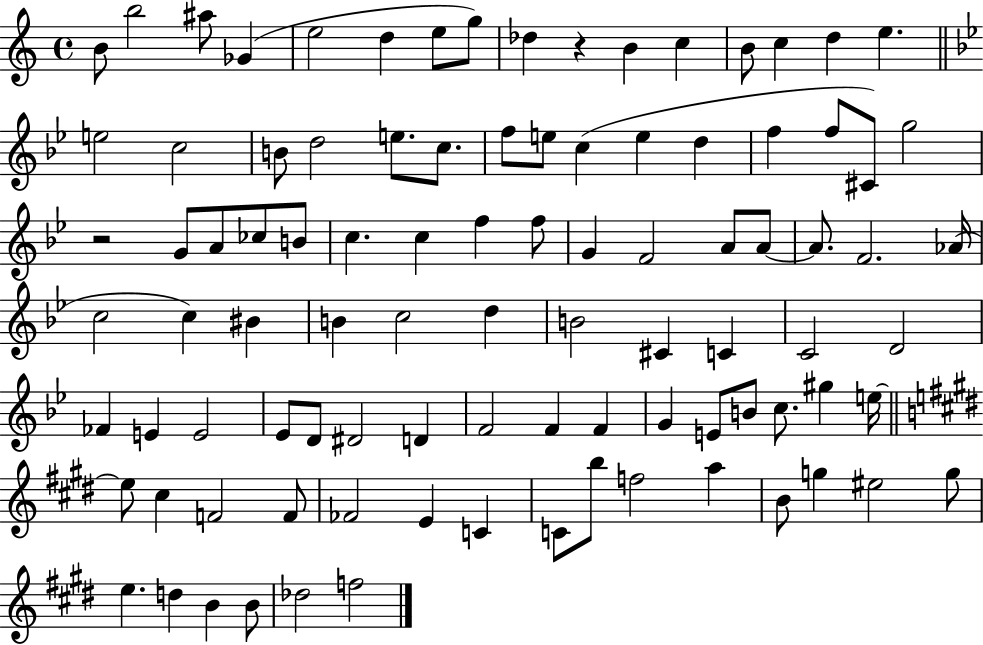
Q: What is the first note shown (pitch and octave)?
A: B4